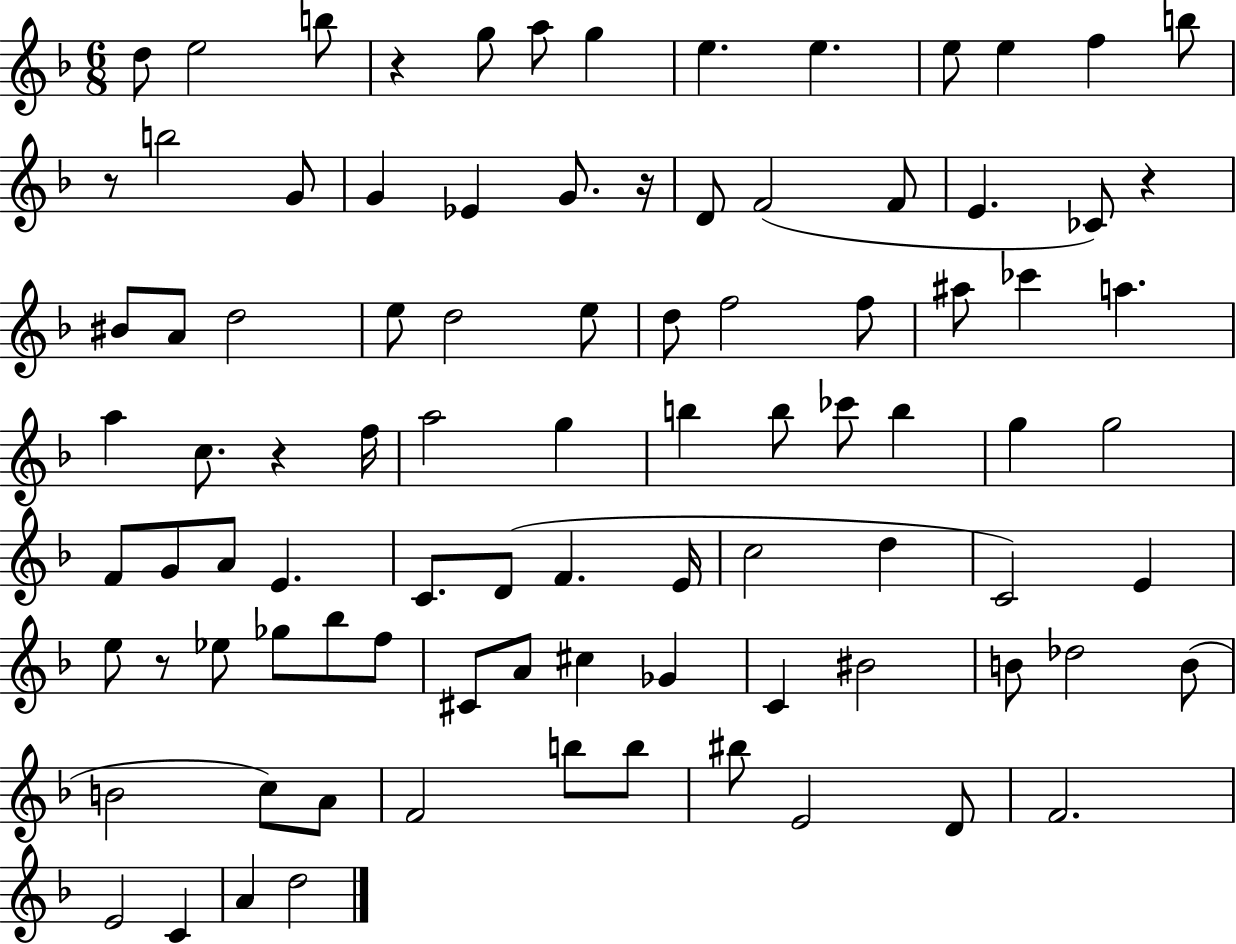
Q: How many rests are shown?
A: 6